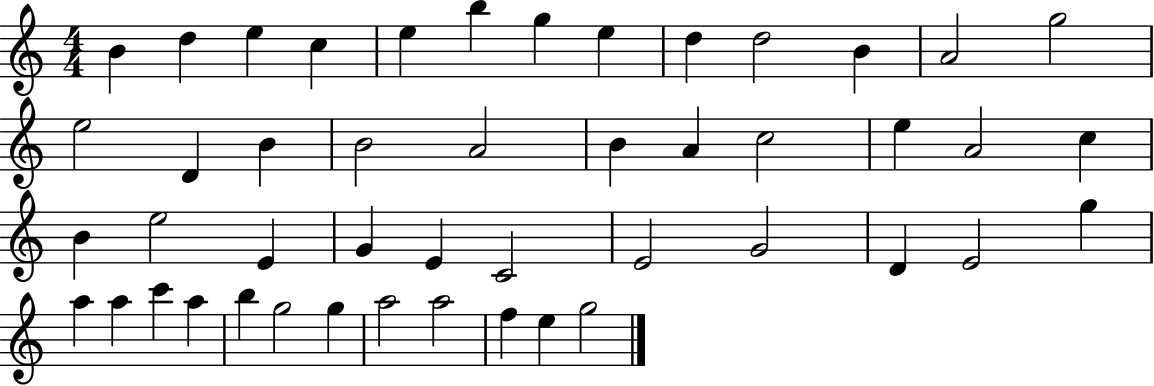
B4/q D5/q E5/q C5/q E5/q B5/q G5/q E5/q D5/q D5/h B4/q A4/h G5/h E5/h D4/q B4/q B4/h A4/h B4/q A4/q C5/h E5/q A4/h C5/q B4/q E5/h E4/q G4/q E4/q C4/h E4/h G4/h D4/q E4/h G5/q A5/q A5/q C6/q A5/q B5/q G5/h G5/q A5/h A5/h F5/q E5/q G5/h